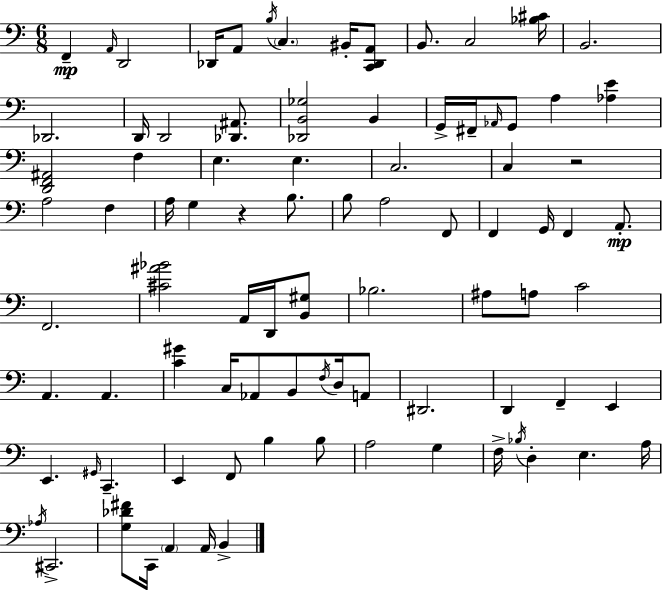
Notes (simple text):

F2/q {A2/s} D2/h Db2/s A2/e {B3/s} C3/q. B#2/s [C2,Db2,A2]/e B2/e. C3/h [Bb3,C#4]/s B2/h. Db2/h. D2/s D2/h [Db2,A#2]/e. [Db2,B2,Gb3]/h B2/q G2/s F#2/s {Ab2/s} G2/e A3/q [Ab3,E4]/q [D2,F2,A#2]/h F3/q E3/q. E3/q. C3/h. C3/q R/h A3/h F3/q A3/s G3/q R/q B3/e. B3/e A3/h F2/e F2/q G2/s F2/q A2/e. F2/h. [C#4,A#4,Bb4]/h A2/s D2/s [B2,G#3]/e Bb3/h. A#3/e A3/e C4/h A2/q. A2/q. [C4,G#4]/q C3/s Ab2/e B2/e {F3/s} D3/s A2/e D#2/h. D2/q F2/q E2/q E2/q. {G#2/s} C2/q. E2/q F2/e B3/q B3/e A3/h G3/q F3/s {Bb3/s} D3/q E3/q. A3/s {Ab3/s} C#2/h. [G3,Db4,F#4]/e C2/s A2/q A2/s B2/q